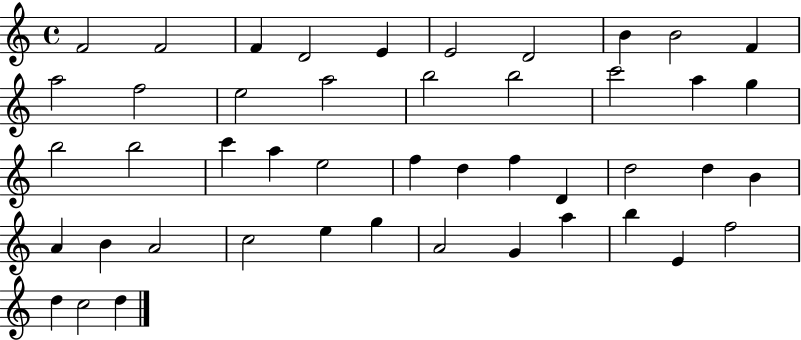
F4/h F4/h F4/q D4/h E4/q E4/h D4/h B4/q B4/h F4/q A5/h F5/h E5/h A5/h B5/h B5/h C6/h A5/q G5/q B5/h B5/h C6/q A5/q E5/h F5/q D5/q F5/q D4/q D5/h D5/q B4/q A4/q B4/q A4/h C5/h E5/q G5/q A4/h G4/q A5/q B5/q E4/q F5/h D5/q C5/h D5/q